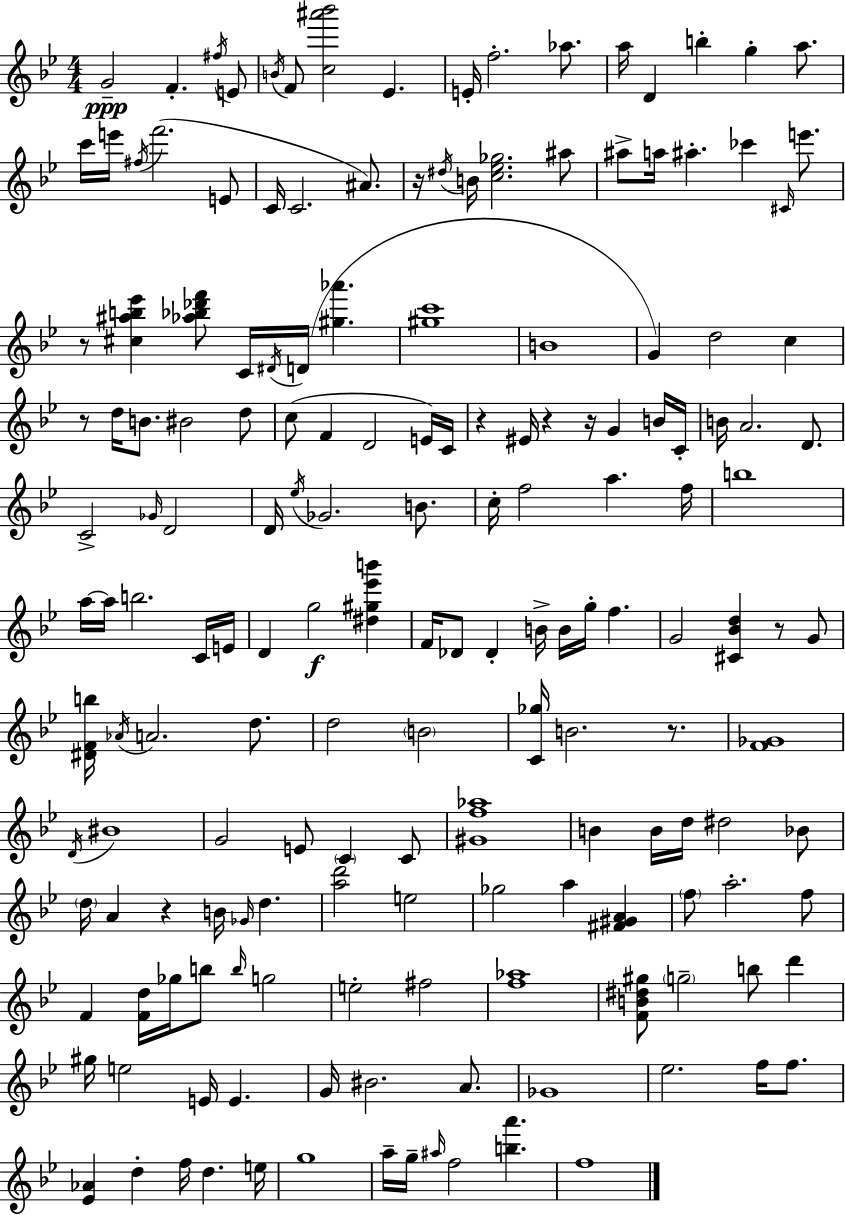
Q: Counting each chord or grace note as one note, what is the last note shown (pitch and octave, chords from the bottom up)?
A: F5